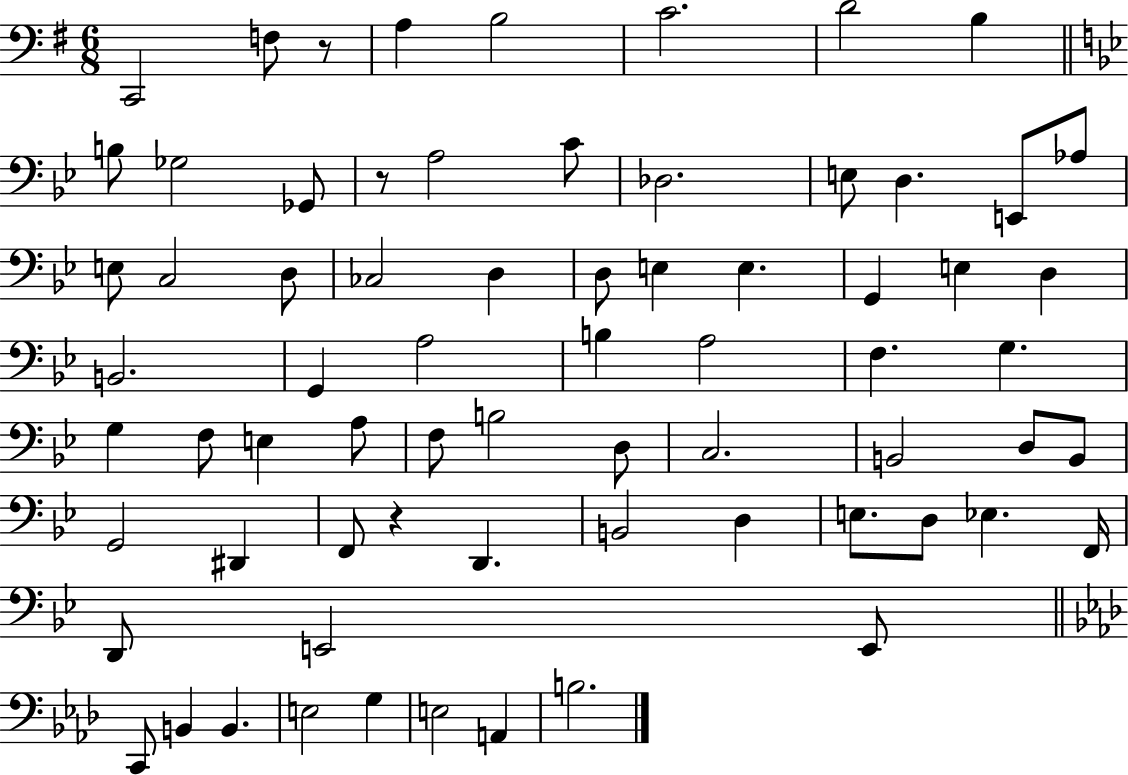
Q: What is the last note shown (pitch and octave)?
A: B3